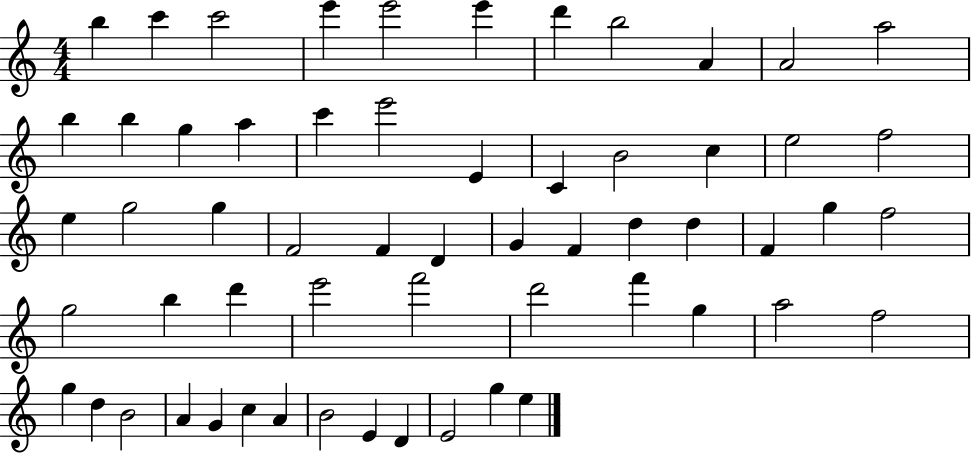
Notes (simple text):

B5/q C6/q C6/h E6/q E6/h E6/q D6/q B5/h A4/q A4/h A5/h B5/q B5/q G5/q A5/q C6/q E6/h E4/q C4/q B4/h C5/q E5/h F5/h E5/q G5/h G5/q F4/h F4/q D4/q G4/q F4/q D5/q D5/q F4/q G5/q F5/h G5/h B5/q D6/q E6/h F6/h D6/h F6/q G5/q A5/h F5/h G5/q D5/q B4/h A4/q G4/q C5/q A4/q B4/h E4/q D4/q E4/h G5/q E5/q